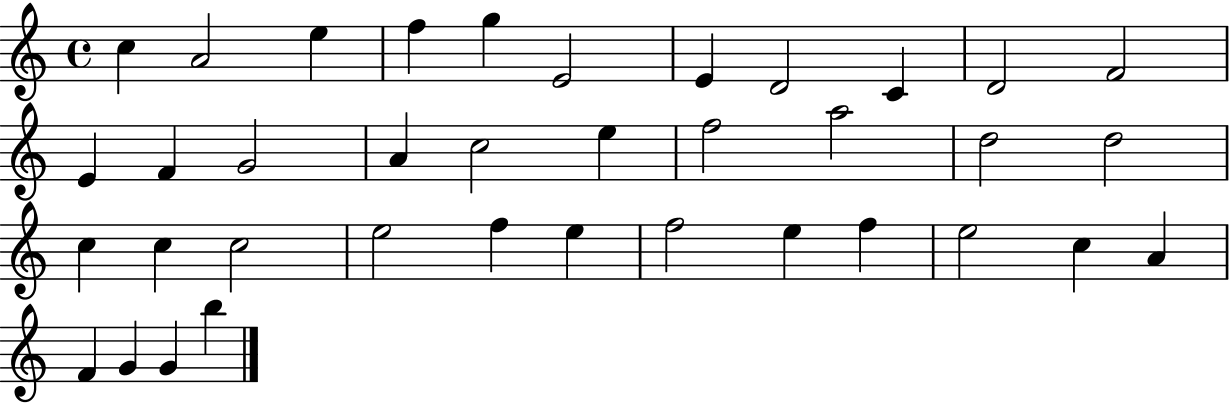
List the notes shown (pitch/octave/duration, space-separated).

C5/q A4/h E5/q F5/q G5/q E4/h E4/q D4/h C4/q D4/h F4/h E4/q F4/q G4/h A4/q C5/h E5/q F5/h A5/h D5/h D5/h C5/q C5/q C5/h E5/h F5/q E5/q F5/h E5/q F5/q E5/h C5/q A4/q F4/q G4/q G4/q B5/q